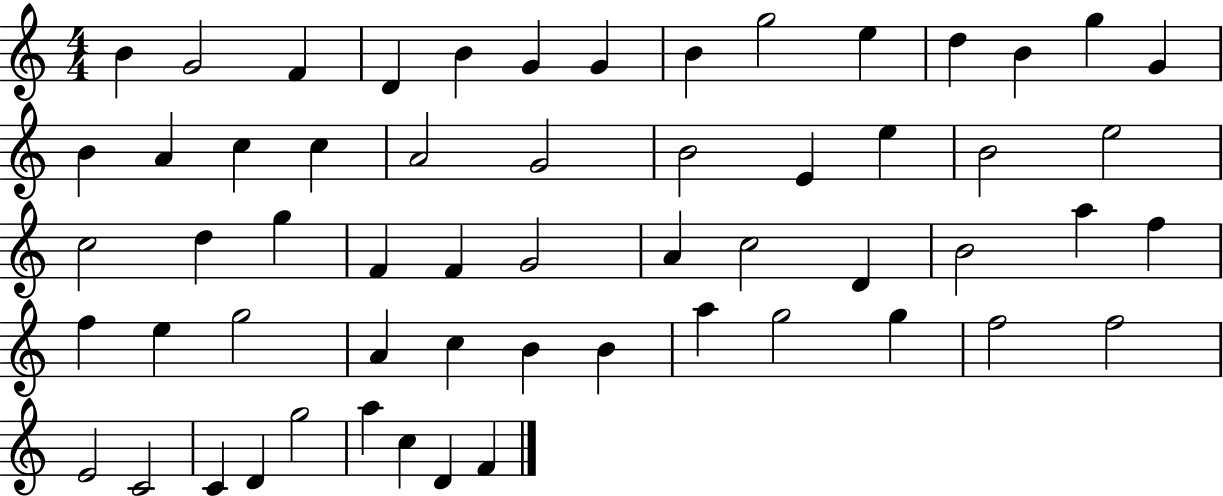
{
  \clef treble
  \numericTimeSignature
  \time 4/4
  \key c \major
  b'4 g'2 f'4 | d'4 b'4 g'4 g'4 | b'4 g''2 e''4 | d''4 b'4 g''4 g'4 | \break b'4 a'4 c''4 c''4 | a'2 g'2 | b'2 e'4 e''4 | b'2 e''2 | \break c''2 d''4 g''4 | f'4 f'4 g'2 | a'4 c''2 d'4 | b'2 a''4 f''4 | \break f''4 e''4 g''2 | a'4 c''4 b'4 b'4 | a''4 g''2 g''4 | f''2 f''2 | \break e'2 c'2 | c'4 d'4 g''2 | a''4 c''4 d'4 f'4 | \bar "|."
}